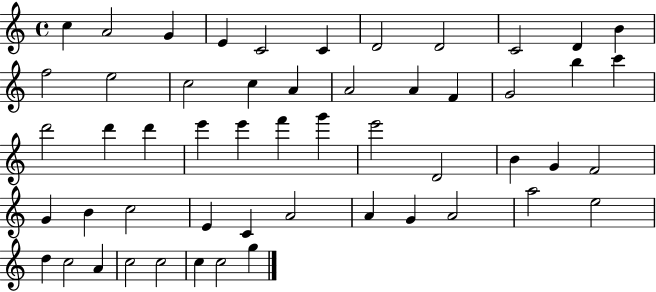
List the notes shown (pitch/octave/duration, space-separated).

C5/q A4/h G4/q E4/q C4/h C4/q D4/h D4/h C4/h D4/q B4/q F5/h E5/h C5/h C5/q A4/q A4/h A4/q F4/q G4/h B5/q C6/q D6/h D6/q D6/q E6/q E6/q F6/q G6/q E6/h D4/h B4/q G4/q F4/h G4/q B4/q C5/h E4/q C4/q A4/h A4/q G4/q A4/h A5/h E5/h D5/q C5/h A4/q C5/h C5/h C5/q C5/h G5/q